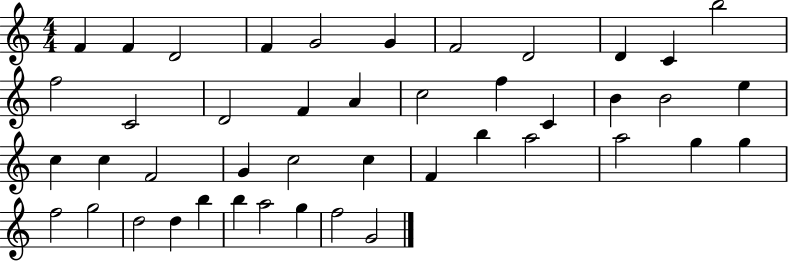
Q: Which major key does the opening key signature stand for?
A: C major